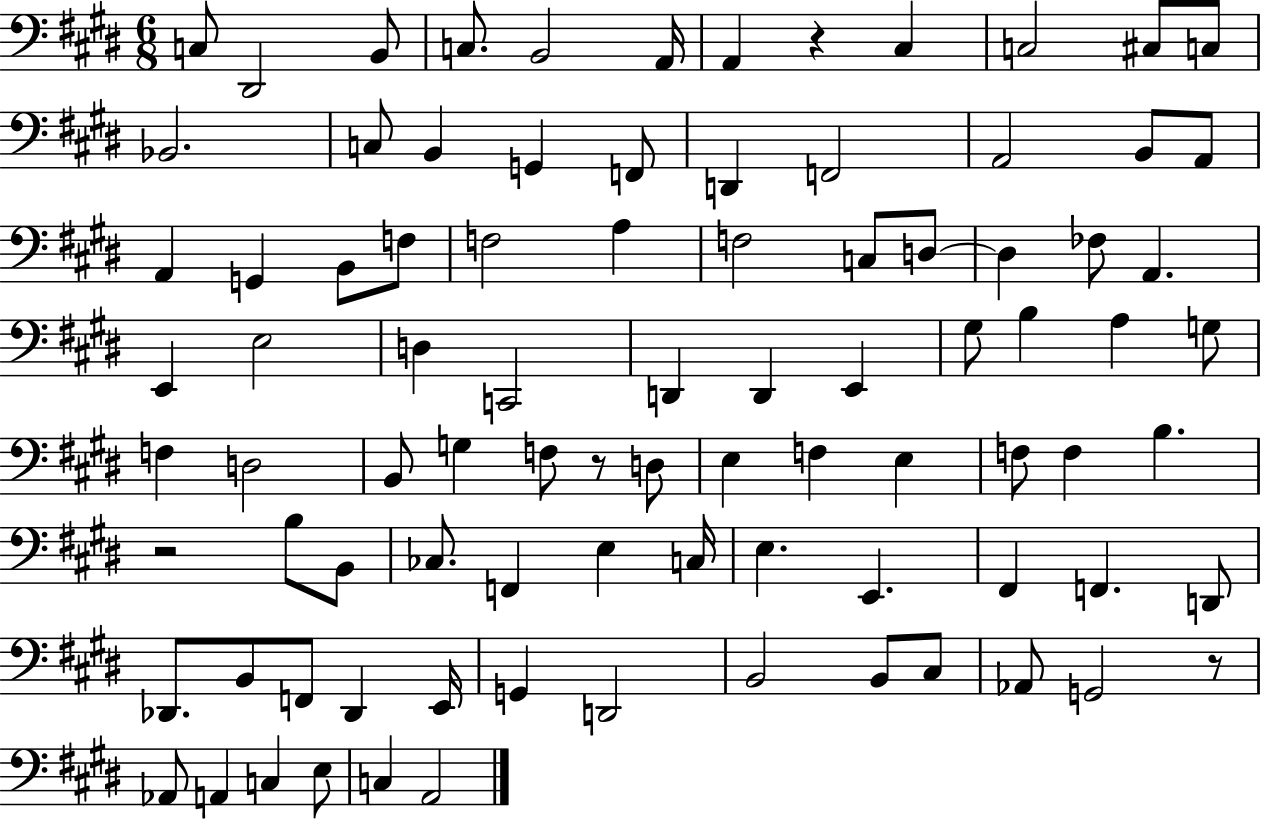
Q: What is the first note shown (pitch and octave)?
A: C3